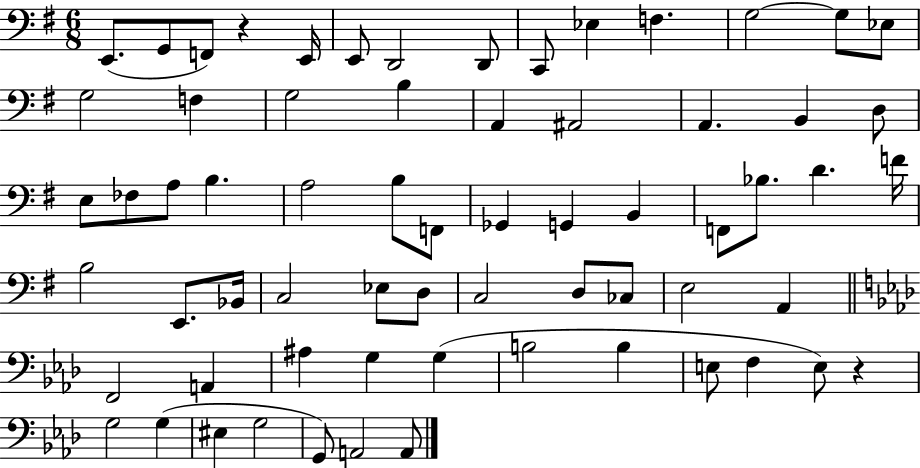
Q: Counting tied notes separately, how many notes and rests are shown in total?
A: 66